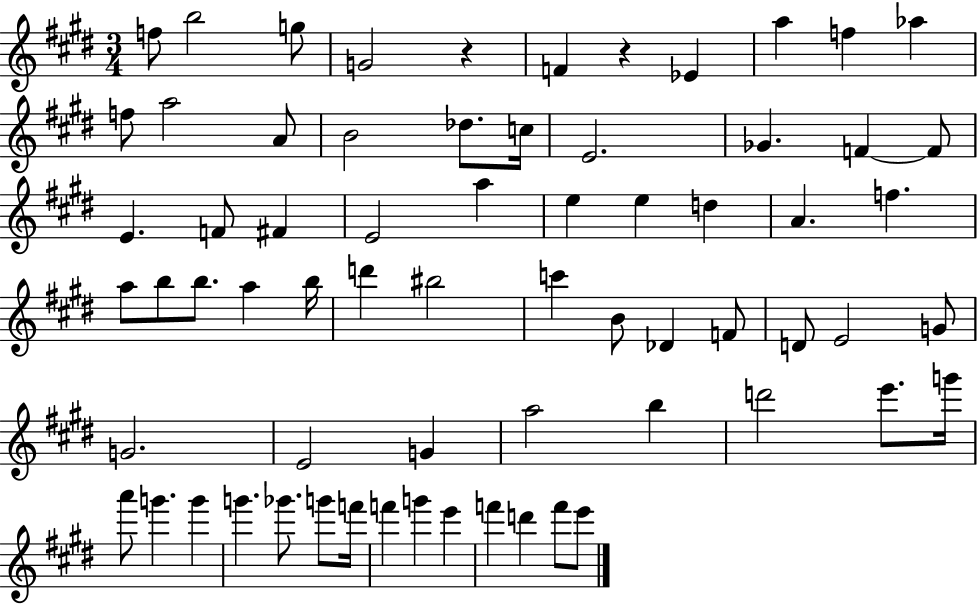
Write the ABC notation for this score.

X:1
T:
M:3/4
L:1/8
K:E
=f b4 =g | =G4 z2 | =F2 z2 _E2 | a2 =f2 _a2 |
=f a4 A | B4 _d3/2 =c/2 | E6 | _G3 =F2- =F |
E3 =F ^F2 | E4 a2 | e2 e2 =d2 | A3 =f3 |
a b b3/2 a2 b/2 | =d'2 ^b4 | =c'2 B _D2 =F | =D E4 =G |
=G6 | E4 =G2 | a4 b2 | =d'4 e'3/2 =g'/2 |
a' =g'3 =g'2 | =g'3 _g'3/2 =g' =f'/2 | =f'2 =g'2 e'2 | =f'2 =d'2 =f' e' |]